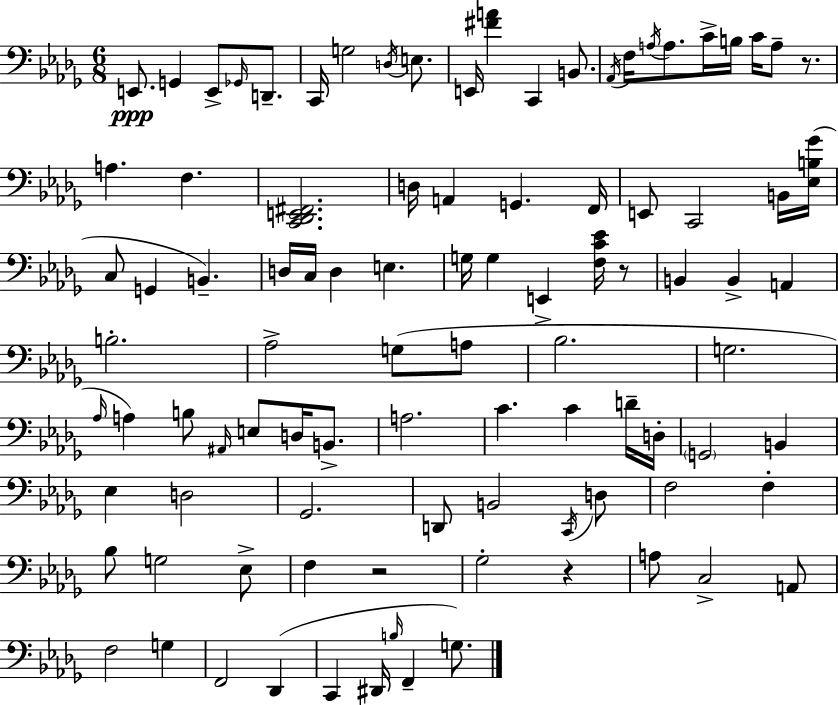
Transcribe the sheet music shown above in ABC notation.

X:1
T:
M:6/8
L:1/8
K:Bbm clef=bass
!ppp!=E,,3/2 =G,,2 !accent!=E,, {_G,,/2} !tenuto!=D,,3/2 | C,,/2 =G,4 {/=D,/2} =E,3/2 | =E,,/2 [^F=A]2 C,,2 =B,,3/2 | {/A,,/2} F,/2 {/=A,/2} =A,3/2 !accent!C/2 =B,/2 C/2 !tenuto!=A, z3/2 |
=A,3 F,3 | [C,,D,,=E,,^F,,]6 | =D,/2 =A,,2 =G,,3 F,,/2 | =E,, C,,4 =B,,/2 ([_E,=B,G]/2 |
C, =G,,2 !tenuto!=B,,3) | =D,/2 C,/2 =D,2 =E,3 | =G,/2 =G,2 !accent!=E,,2 [F,C_E]/2 z | =B,,2 !accent!=B,,2 =A,,2 |
.=B,6 | !accent!A,4 (=G, =A, | B,6 | =G,6 |
{A,/2} =A,2) =B, {^A,,/2} =E, =D,/2 !accent!=B,,3/2 | =A,6 | C3 C2 !tenuto!=D/2 .=D,/2 | =G,,4 =B,,2 |
E,2 =D,4 | G,,6 | =D,, =B,,4 {/C,,/2} =D, | F,4 .F,2 |
B, =G,4 !accent!E, | F,2 z4 | .G,4 z2 | =A, !accent!C,4 =A,, |
F,4 =G,2 | F,,4 (D,,2 | C,,2 ^D,,/2 {=B,/2} !tenuto!F,,2 =G,3/2) |]